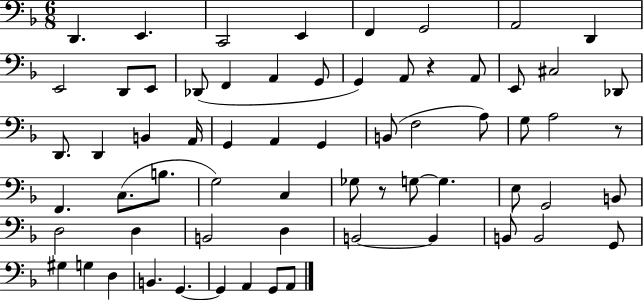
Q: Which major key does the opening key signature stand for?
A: F major